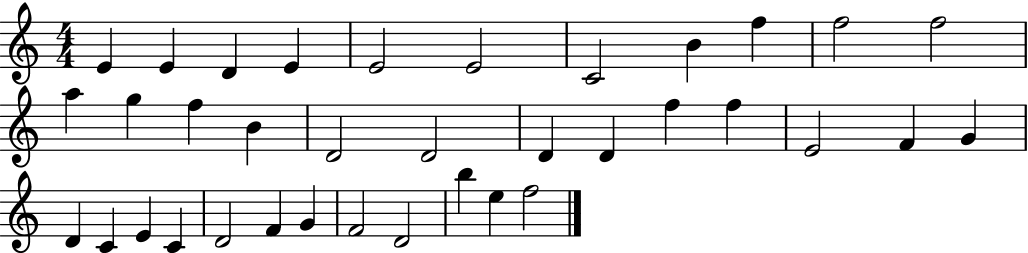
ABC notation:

X:1
T:
M:4/4
L:1/8
K:C
E2 E2 D2 E2 | E4 E4 | C4 B2 f2 | f4 f4 |
a2 g2 f2 B2 | D4 D4 | D2 D2 f2 f2 | E4 F2 G2 |
D2 C2 E2 C2 | D4 F2 G2 | F4 D4 | b2 e2 f4 |]